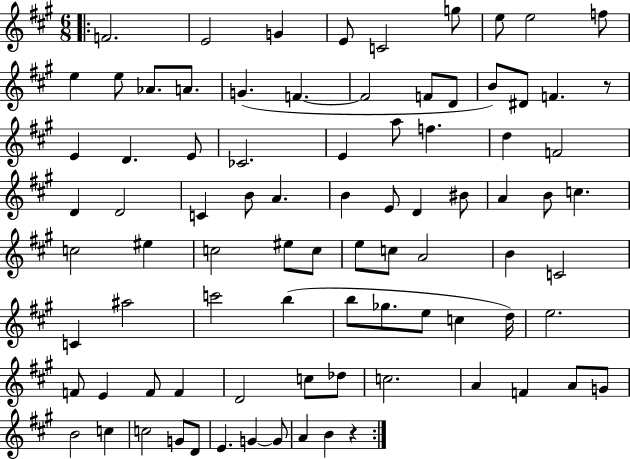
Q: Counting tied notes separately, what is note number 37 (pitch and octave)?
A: E4